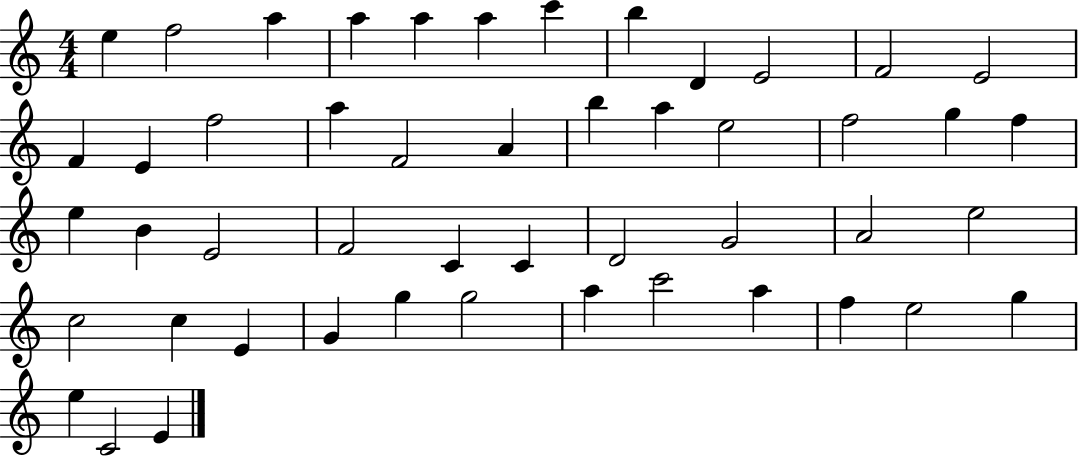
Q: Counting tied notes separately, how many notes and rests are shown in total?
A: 49